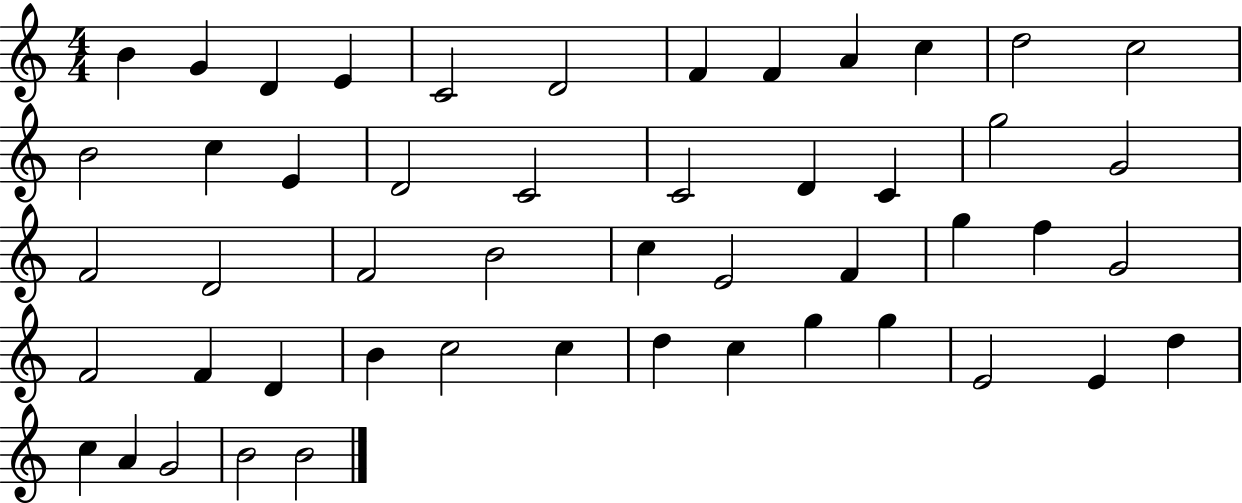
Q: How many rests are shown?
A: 0